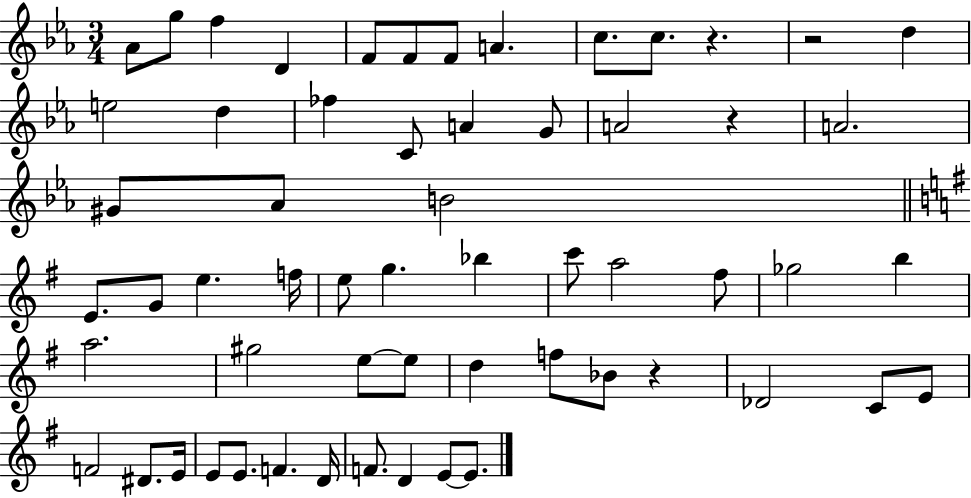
Ab4/e G5/e F5/q D4/q F4/e F4/e F4/e A4/q. C5/e. C5/e. R/q. R/h D5/q E5/h D5/q Fb5/q C4/e A4/q G4/e A4/h R/q A4/h. G#4/e Ab4/e B4/h E4/e. G4/e E5/q. F5/s E5/e G5/q. Bb5/q C6/e A5/h F#5/e Gb5/h B5/q A5/h. G#5/h E5/e E5/e D5/q F5/e Bb4/e R/q Db4/h C4/e E4/e F4/h D#4/e. E4/s E4/e E4/e. F4/q. D4/s F4/e. D4/q E4/e E4/e.